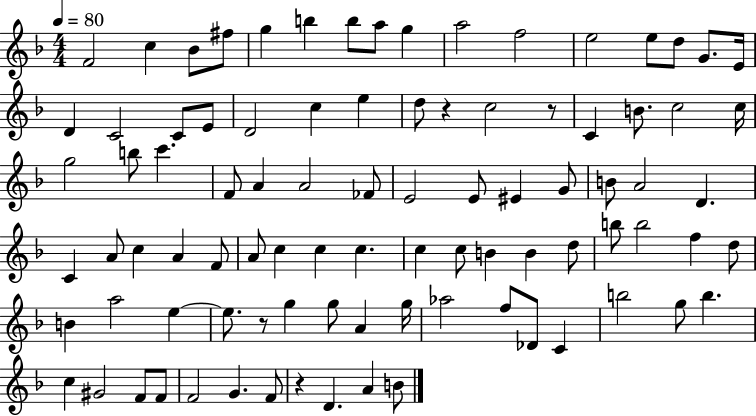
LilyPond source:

{
  \clef treble
  \numericTimeSignature
  \time 4/4
  \key f \major
  \tempo 4 = 80
  f'2 c''4 bes'8 fis''8 | g''4 b''4 b''8 a''8 g''4 | a''2 f''2 | e''2 e''8 d''8 g'8. e'16 | \break d'4 c'2 c'8 e'8 | d'2 c''4 e''4 | d''8 r4 c''2 r8 | c'4 b'8. c''2 c''16 | \break g''2 b''8 c'''4. | f'8 a'4 a'2 fes'8 | e'2 e'8 eis'4 g'8 | b'8 a'2 d'4. | \break c'4 a'8 c''4 a'4 f'8 | a'8 c''4 c''4 c''4. | c''4 c''8 b'4 b'4 d''8 | b''8 b''2 f''4 d''8 | \break b'4 a''2 e''4~ | e''8. r8 g''4 g''8 a'4 g''16 | aes''2 f''8 des'8 c'4 | b''2 g''8 b''4. | \break c''4 gis'2 f'8 f'8 | f'2 g'4. f'8 | r4 d'4. a'4 b'8 | \bar "|."
}